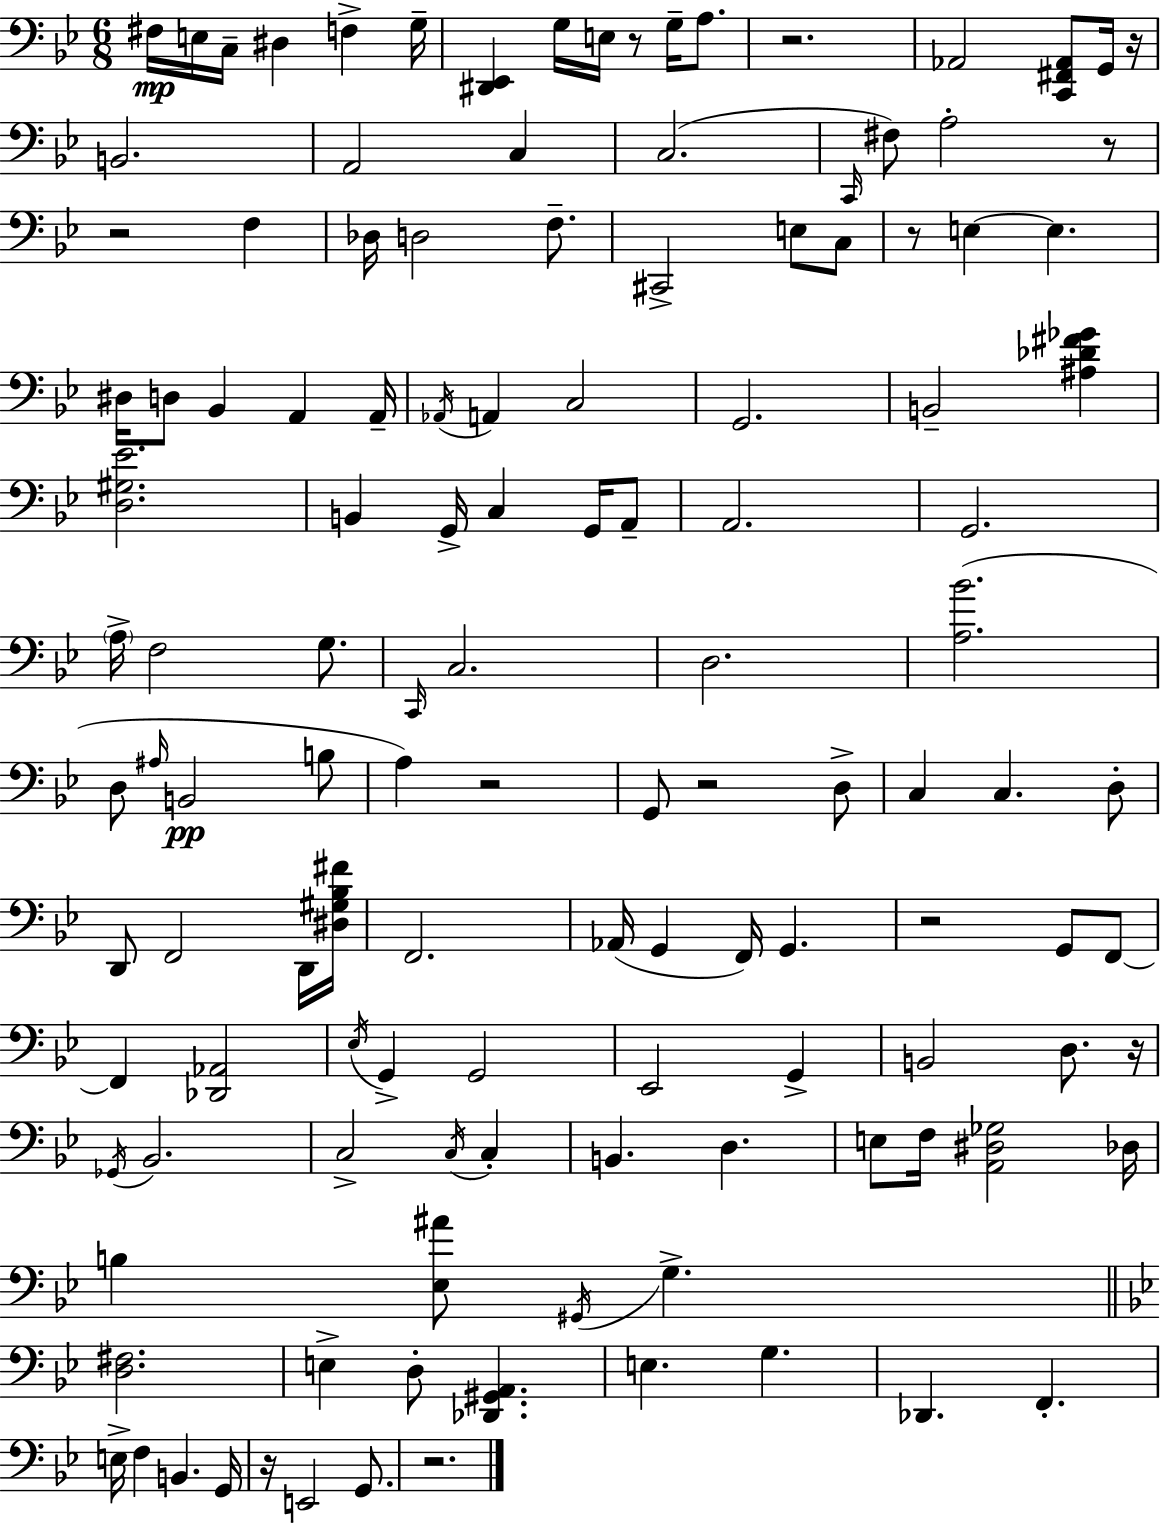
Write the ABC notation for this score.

X:1
T:
M:6/8
L:1/8
K:Bb clef=bass
!mp!^F,/2 =E,/2 !tenuto!C,/2 ^D,2 !accent!=F,2 !tenuto!G,/2 | [^D,,E,,]2 G,/2 =E,/2 z !tenuto!G,/2 A,3/2 | z6 | _A,,4 [C,,^F,,_A,,] G,,/2 z/2 |
=B,,6 | A,,4 C,2 | (C,6 | {C,,/2} ^F,) .A,4 z |
z4 F,2 | _D,/2 =D,4 !tenuto!F,3/2 | !accent!^C,,4 =E, =C, | z =E,2- =E,3 |
^D,/2 =D, B,,2 A,,2 !tenuto!A,,/2 | {/_A,,/2} =A,,2 C,4 | G,,6 | !tenuto!=B,,4 [^A,_D^F_G]2 |
[D,^G,E]6 | =B,,2 !accent!G,,/2 C,2 G,,/2 !tenuto!A,, | A,,6 | G,,6 |
!accent!A,/2 F,4 G,3/2 | {C,,/2} C,6 | D,6 | ([A,B]6 |
D, {^A,/2} !pp!=B,,4 =B, | A,2) z4 | G,, z4 !accent!D, | C,2 C,3 .D, |
D,, F,,4 D,,/2 [^D,^G,B,^F]/2 | F,,6 | (_A,,/2 G,,2 F,,/2) G,,3 | z4 G,, F,,- |
F,,2 [_D,,_A,,]4 | {/E,/2} !accent!G,,2 G,,4 | E,,4 !accent!G,,2 | =B,,4 D,3/2 z/2 |
{/_G,,/2} B,,6 | !accent!C,4 {/C,/2} .C,2 | =B,,3 D,3 | =E, F,/2 [A,,^D,_G,]4 _D,/2 |
=B,2 [E,^A] {/^G,,/2} !accent!=G,3 ||
K:Gm clef=bass
[D,^F,]6 | !accent!=E,2 .D, [_D,,^G,,A,,]3 | =E,3 G,3 | _D,,3 .F,,3 |
!accent!=E,/2 F,2 =B,,3 G,,/2 | z/2 =E,,4 G,,3/2 | z6 |]